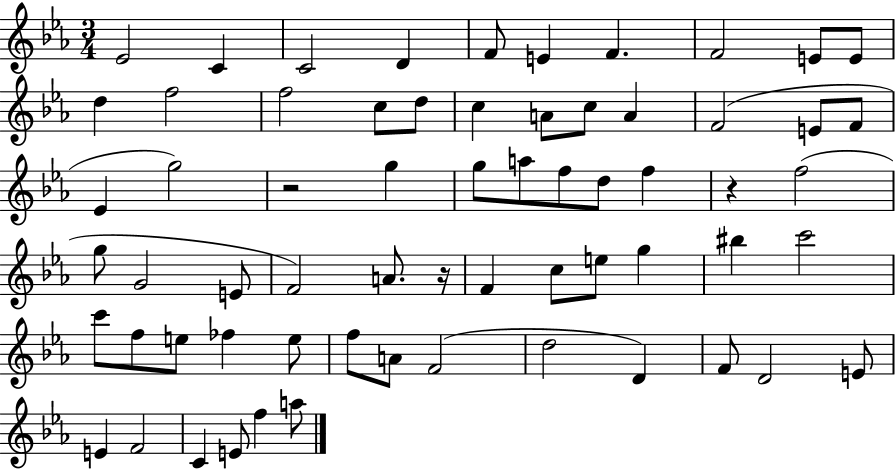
Eb4/h C4/q C4/h D4/q F4/e E4/q F4/q. F4/h E4/e E4/e D5/q F5/h F5/h C5/e D5/e C5/q A4/e C5/e A4/q F4/h E4/e F4/e Eb4/q G5/h R/h G5/q G5/e A5/e F5/e D5/e F5/q R/q F5/h G5/e G4/h E4/e F4/h A4/e. R/s F4/q C5/e E5/e G5/q B#5/q C6/h C6/e F5/e E5/e Fb5/q E5/e F5/e A4/e F4/h D5/h D4/q F4/e D4/h E4/e E4/q F4/h C4/q E4/e F5/q A5/e